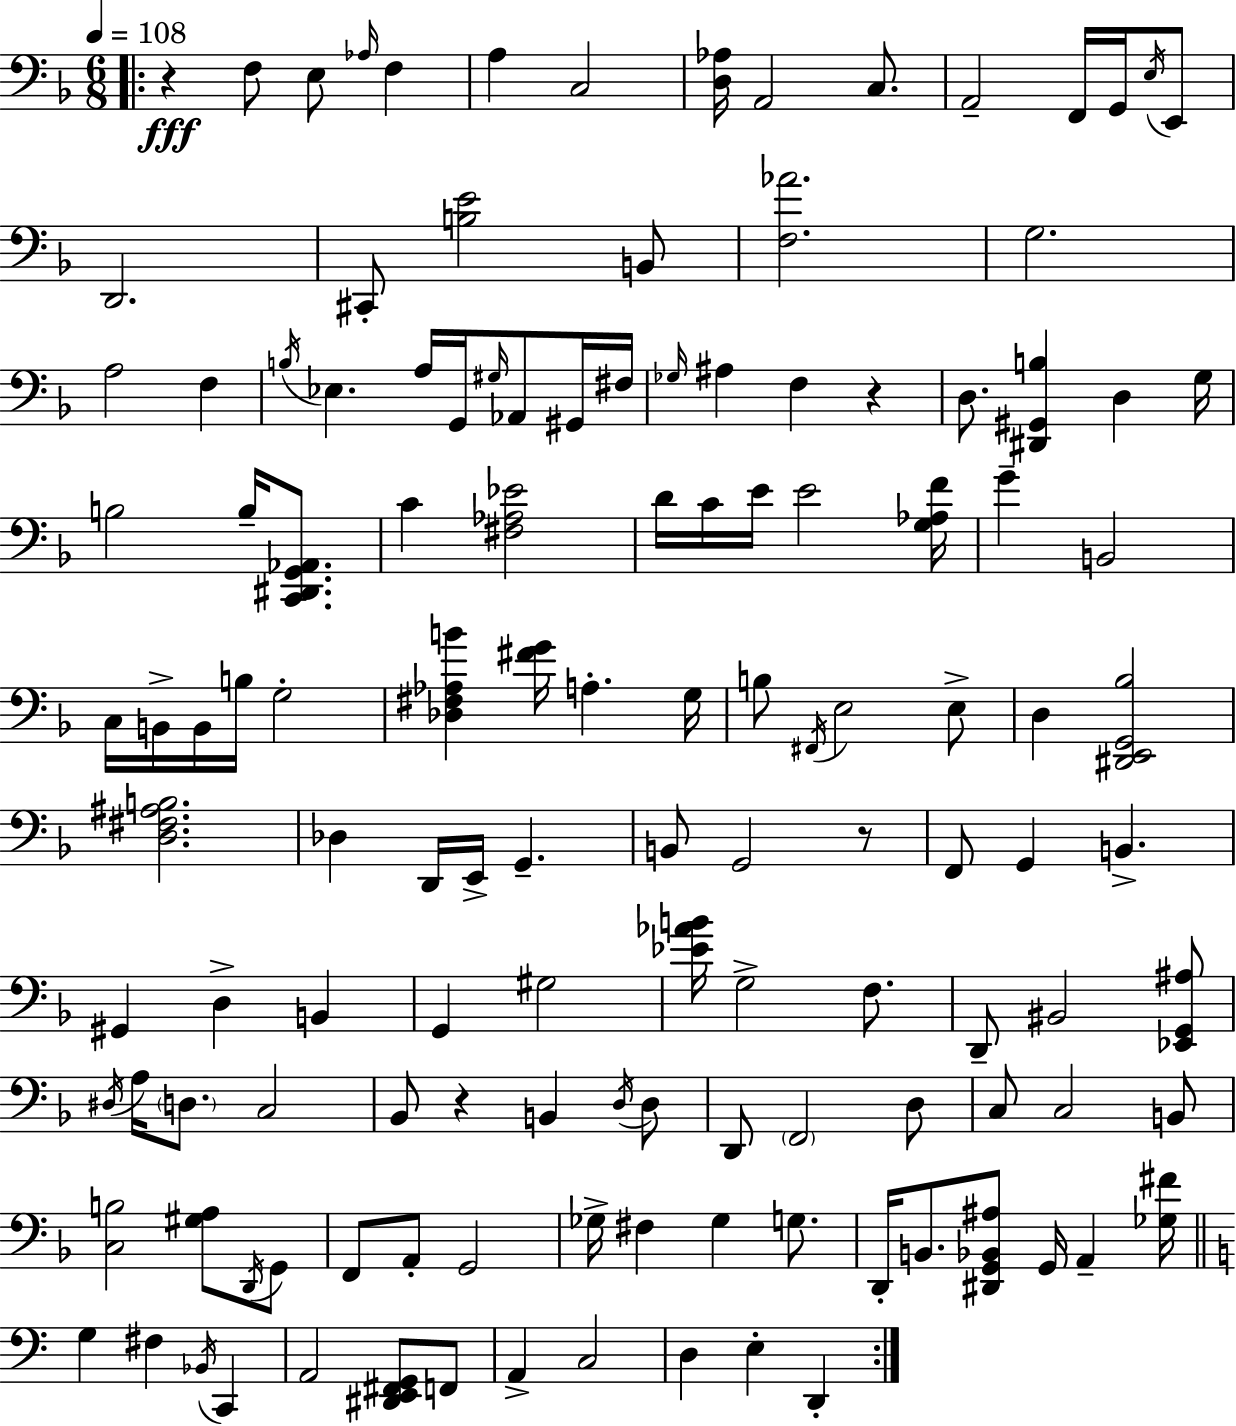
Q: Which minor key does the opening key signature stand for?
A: D minor